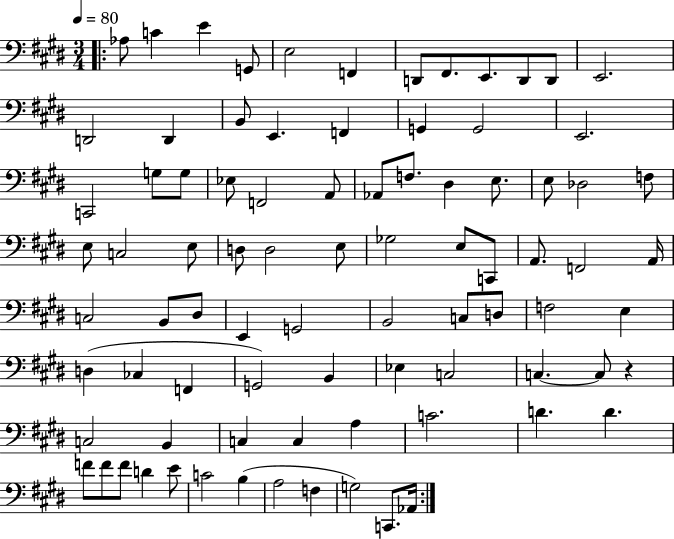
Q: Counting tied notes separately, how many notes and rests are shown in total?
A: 85